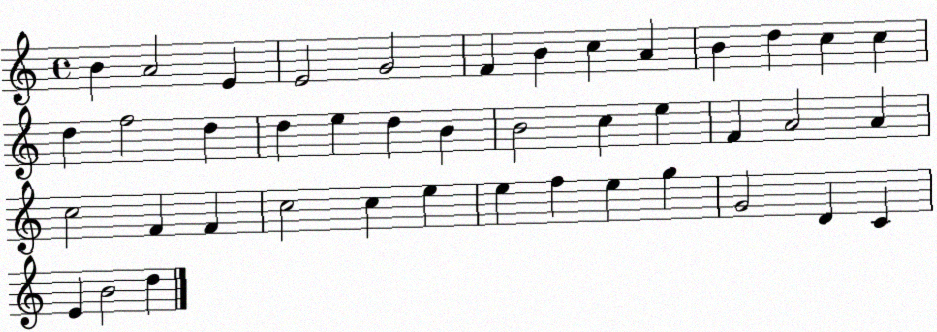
X:1
T:
M:C
L:1/8
K:C
B2 A4 E2 | E4 G4 | F2 B2 c2 A2 | B2 d2 c2 c2 |
d2 f4 d2 | d2 e2 d2 B2 | B4 c2 e2 | F2 A4 A2 |
c4 F2 F2 | c4 c2 e2 | e2 f2 e2 g2 | G4 D2 C2 |
E2 B4 d2 |]